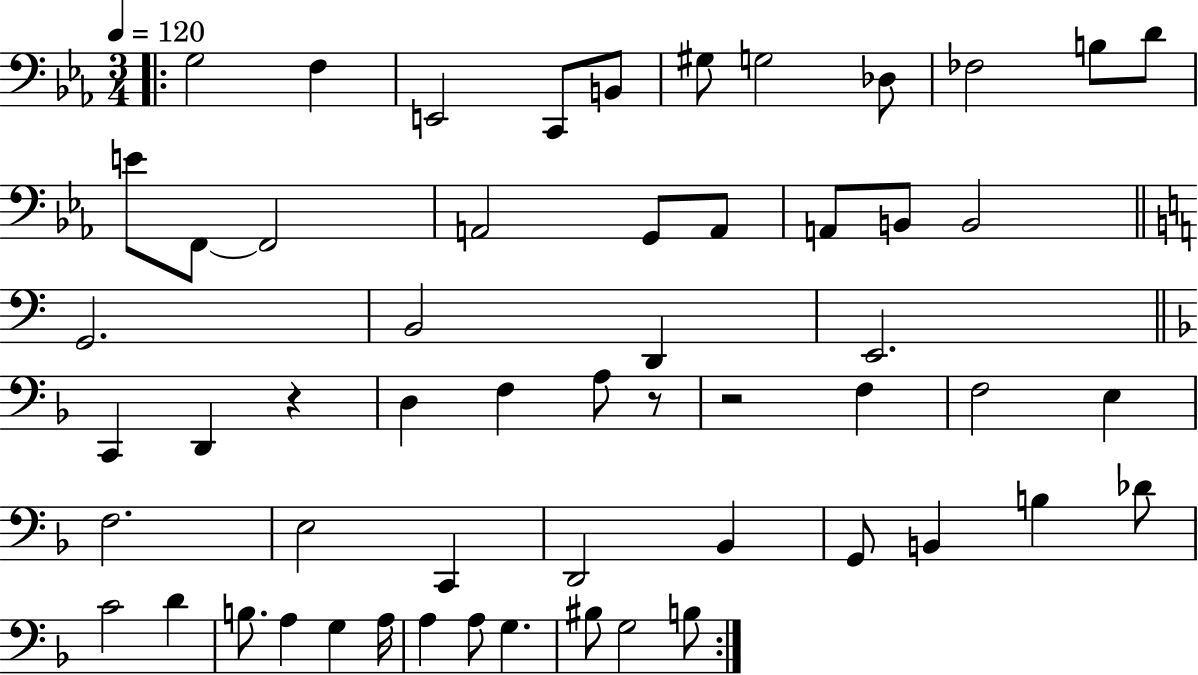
{
  \clef bass
  \numericTimeSignature
  \time 3/4
  \key ees \major
  \tempo 4 = 120
  \repeat volta 2 { \bar ".|:" g2 f4 | e,2 c,8 b,8 | gis8 g2 des8 | fes2 b8 d'8 | \break e'8 f,8~ f,2 | a,2 g,8 a,8 | a,8 b,8 b,2 | \bar "||" \break \key c \major g,2. | b,2 d,4 | e,2. | \bar "||" \break \key f \major c,4 d,4 r4 | d4 f4 a8 r8 | r2 f4 | f2 e4 | \break f2. | e2 c,4 | d,2 bes,4 | g,8 b,4 b4 des'8 | \break c'2 d'4 | b8. a4 g4 a16 | a4 a8 g4. | bis8 g2 b8 | \break }
}